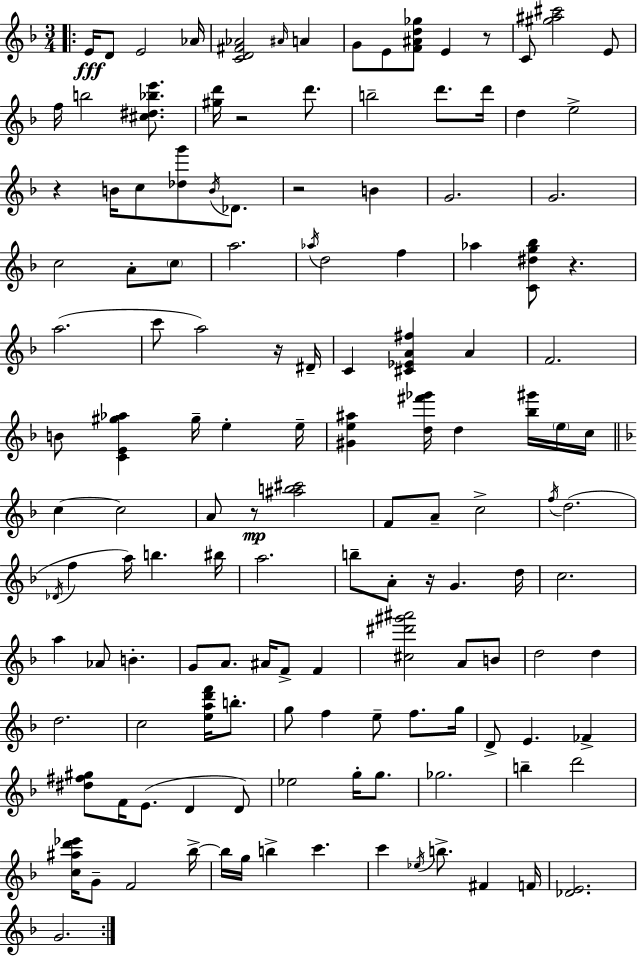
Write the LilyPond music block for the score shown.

{
  \clef treble
  \numericTimeSignature
  \time 3/4
  \key d \minor
  \repeat volta 2 { \bar ".|:" e'16\fff d'8 e'2 aes'16 | <c' d' fis' aes'>2 \grace { ais'16 } a'4 | g'8 e'8 <f' ais' d'' ges''>8 e'4 r8 | c'8 <gis'' ais'' cis'''>2 e'8 | \break f''16 b''2 <cis'' dis'' bes'' e'''>8. | <gis'' d'''>16 r2 d'''8. | b''2-- d'''8. d'''16 | d''4 e''2-> | \break r4 b'16 c''8 <des'' g'''>8 \acciaccatura { b'16 } des'8. | r2 b'4 | g'2. | g'2. | \break c''2 a'8-. \parenthesize c''8 | a''2. | \acciaccatura { aes''16 } d''2 f''4 | aes''4 <c' dis'' g'' bes''>8 r4. | \break a''2.( | c'''8 a''2) r16 dis'16-- | c'4 <cis' ees' a' fis''>4 a'4 | f'2. | \break b'8 <c' e' gis'' aes''>4 gis''16-- e''4-. e''16-- | <gis' e'' ais''>4 <d'' fis''' ges'''>16 d''4 <bes'' gis'''>16 \parenthesize e''16 c''16 | \bar "||" \break \key d \minor c''4~ c''2 | a'8 r8\mp <ais'' b'' cis'''>2 | f'8 a'8-- c''2-> | \acciaccatura { f''16 }( d''2. | \break \acciaccatura { des'16 } f''4 a''16) b''4. bis''16 | a''2. | b''8-- a'8-. r16 g'4. d''16 | c''2. | \break a''4 aes'8 b'4.-. | g'8 a'8. ais'16 f'8-> f'4 | <cis'' dis''' gis''' ais'''>2 a'8 b'8 | d''2 d''4 | \break d''2. | c''2 <e'' a'' d''' f'''>16 b''8.-. | g''8 f''4 e''8-- f''8. g''16 | d'8-> e'4. fes'4-> | \break <dis'' fis'' gis''>8 f'16 e'8.( d'4 d'8) | ees''2 g''16-. g''8. | ges''2. | b''4-- d'''2 | \break <c'' ais'' d''' ees'''>16 g'8-- f'2 bes''16->~ | bes''16 g''16 b''4-> c'''4. | c'''4 \acciaccatura { ees''16 } b''8.-> fis'4 f'16 | <des' e'>2. | \break g'2. | }
}